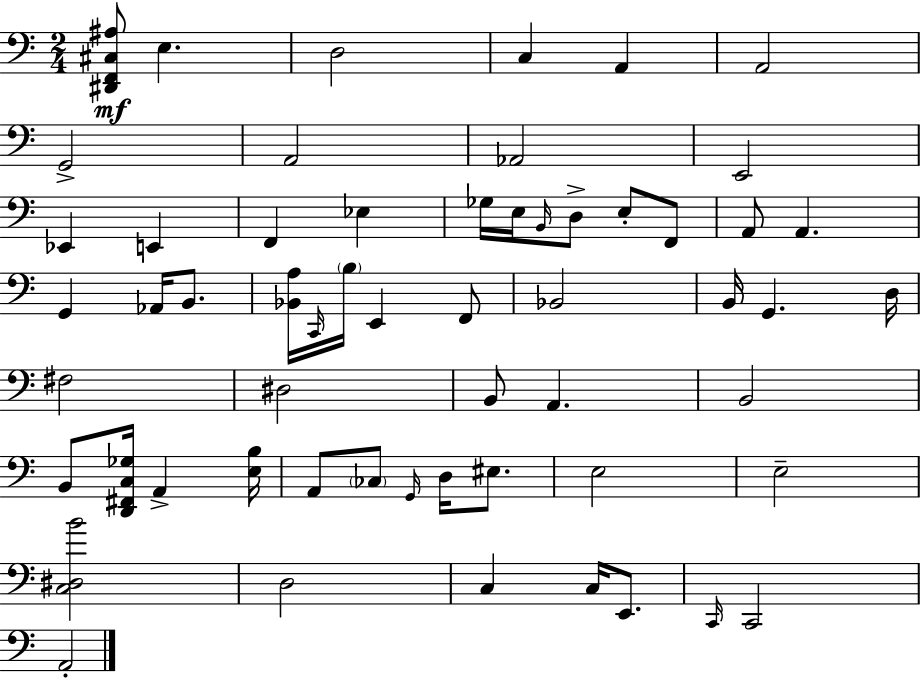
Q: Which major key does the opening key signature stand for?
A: C major